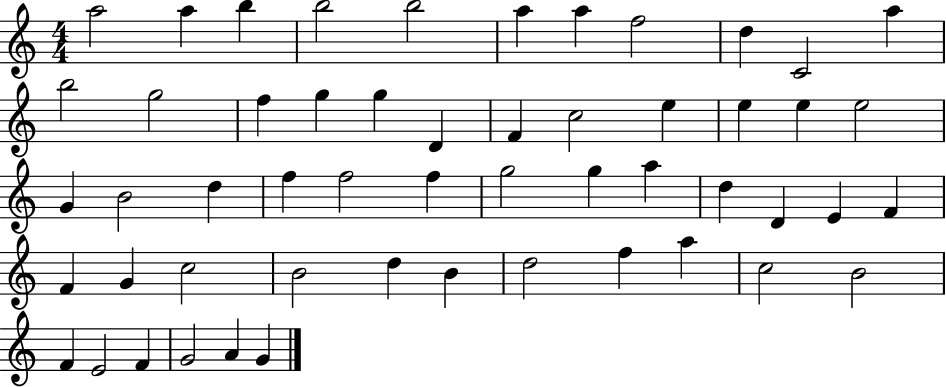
A5/h A5/q B5/q B5/h B5/h A5/q A5/q F5/h D5/q C4/h A5/q B5/h G5/h F5/q G5/q G5/q D4/q F4/q C5/h E5/q E5/q E5/q E5/h G4/q B4/h D5/q F5/q F5/h F5/q G5/h G5/q A5/q D5/q D4/q E4/q F4/q F4/q G4/q C5/h B4/h D5/q B4/q D5/h F5/q A5/q C5/h B4/h F4/q E4/h F4/q G4/h A4/q G4/q